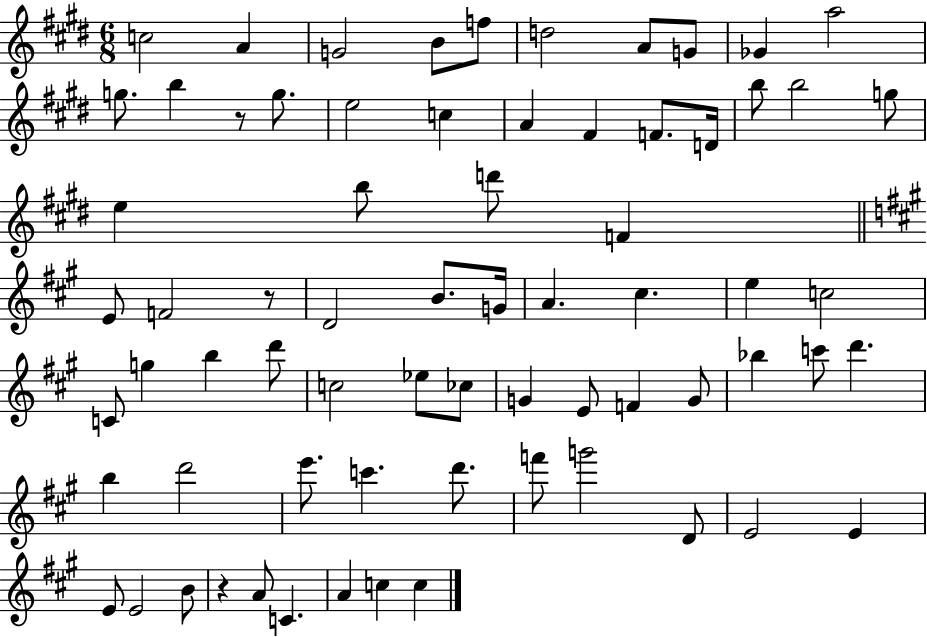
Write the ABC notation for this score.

X:1
T:
M:6/8
L:1/8
K:E
=c4 A2 | =G4 B =f | =d4 A =G | _G2 a4 |
=g3/2 b2 z =g3/2 | e4 =c2 | A2 F2 =F3/2 =D/2 | b b4 =g |
e2 b =d' =F2 ||
K:A
E =F4 z | D4 B3/2 =G/2 | A3 c3 | e2 =c4 |
=C =g2 b2 d' | =c4 _e _c | =G2 E =F2 =G | _b2 =c' d'3 |
b2 d'4 | e'3/2 =c'3 d'3/2 | =f' =g'4 D | E4 E2 |
E E4 B | z2 A =C3 | A2 =c2 =c2 |]